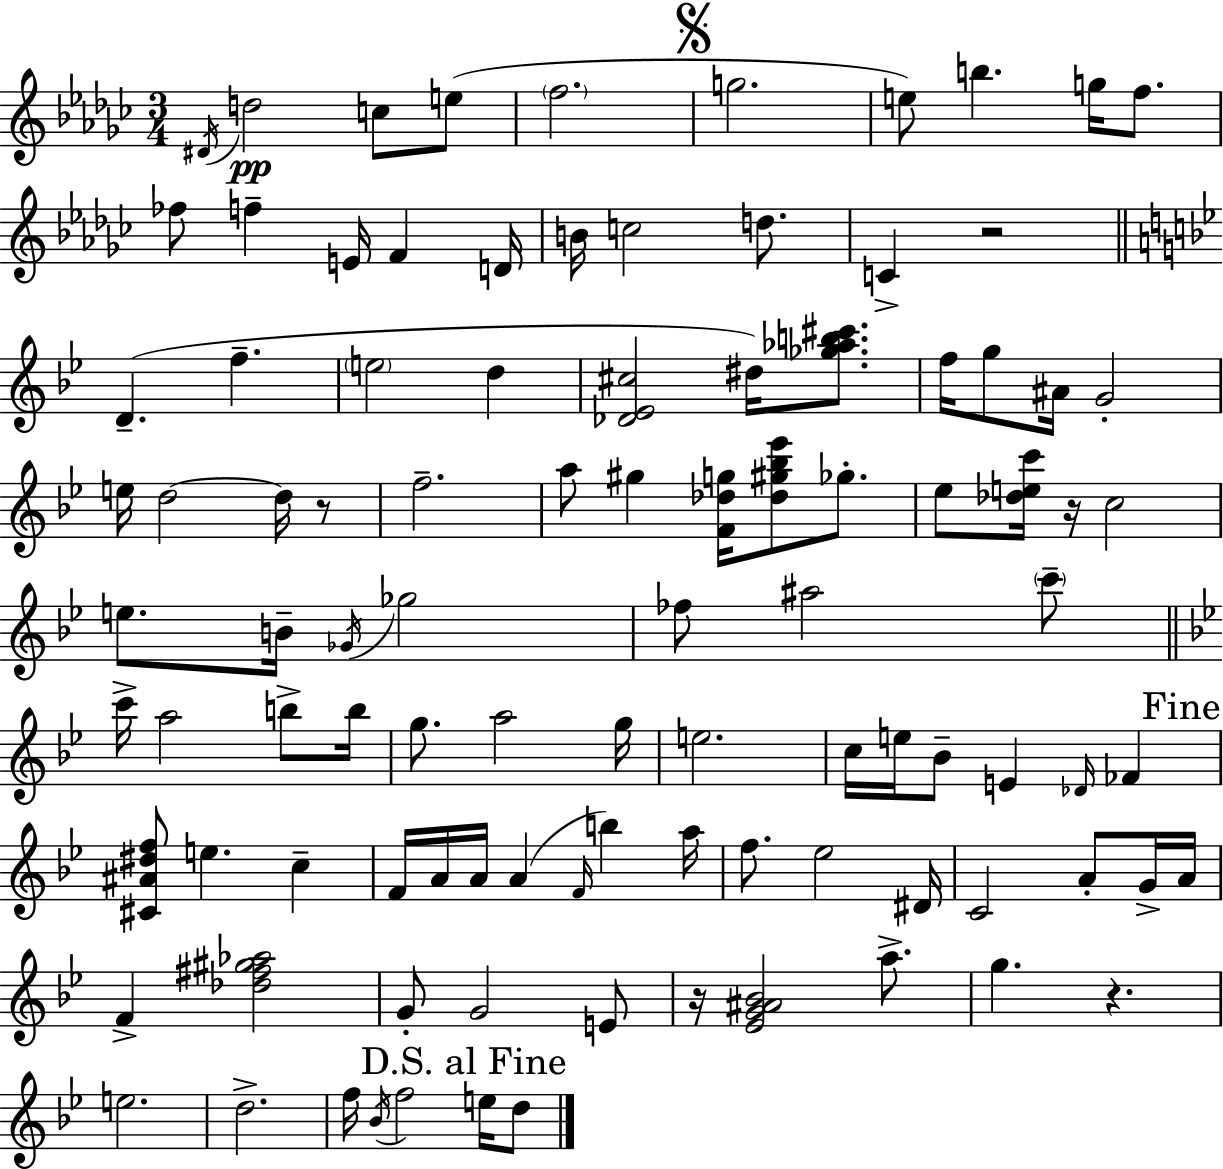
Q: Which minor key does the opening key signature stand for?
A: Eb minor